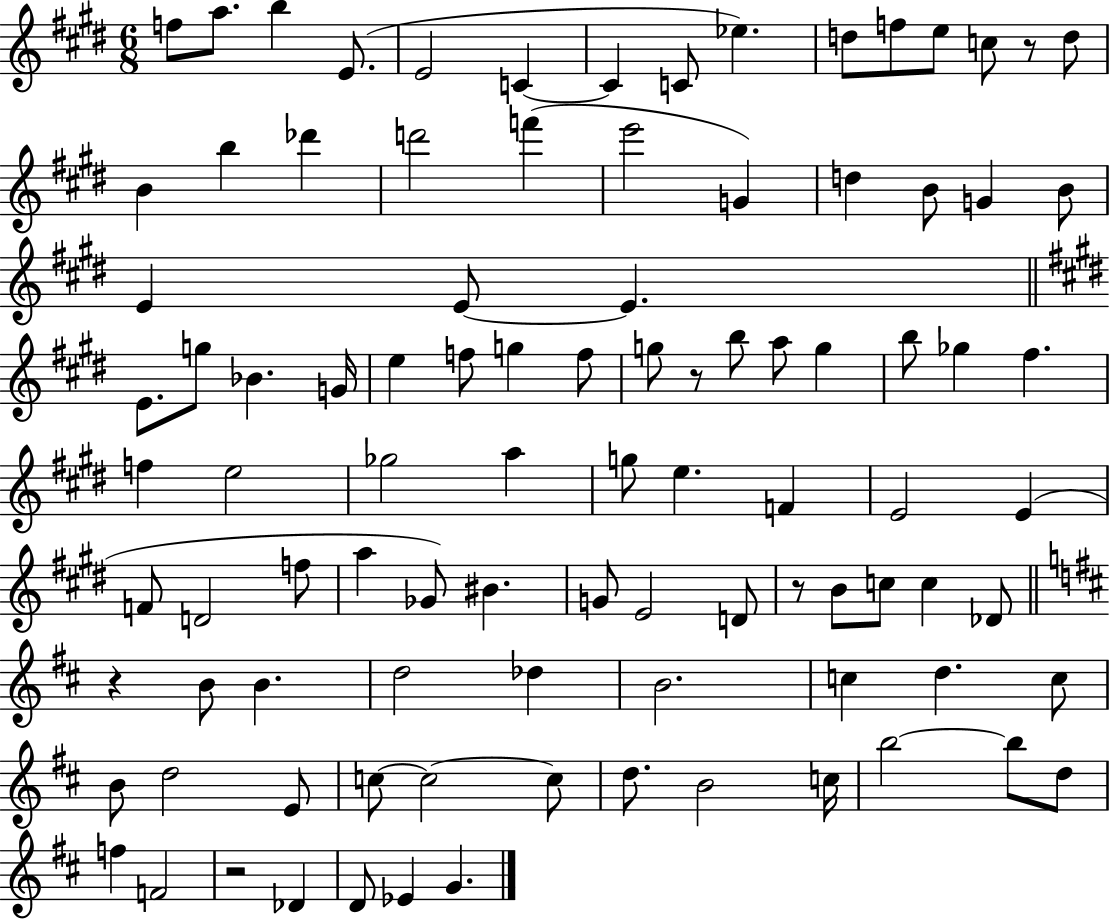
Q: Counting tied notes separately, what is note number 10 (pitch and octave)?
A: D5